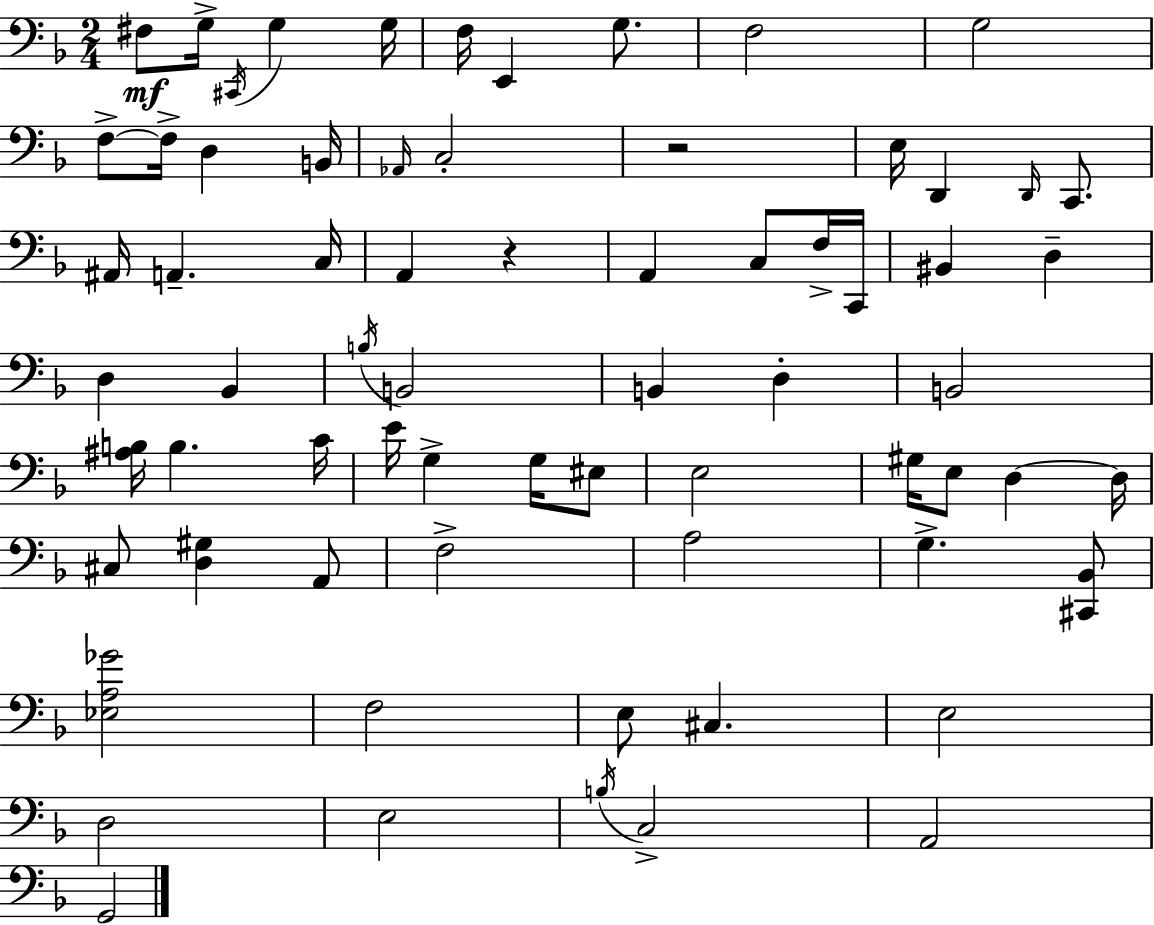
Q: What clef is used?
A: bass